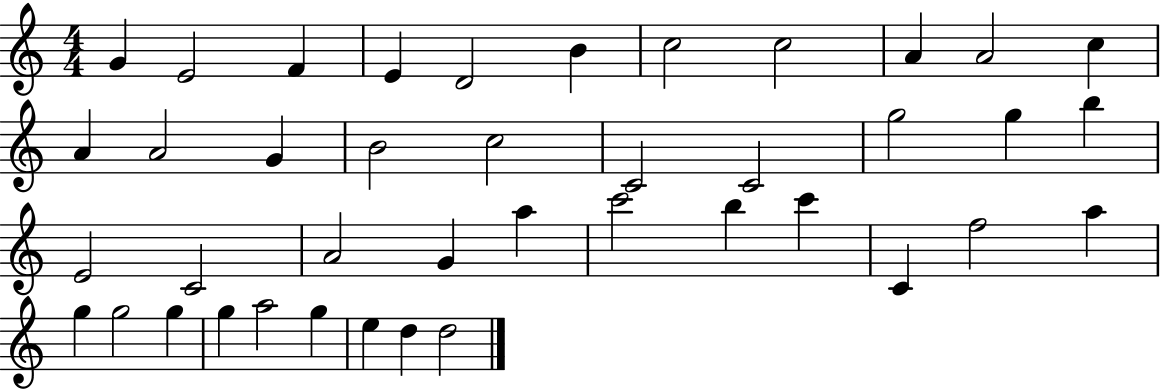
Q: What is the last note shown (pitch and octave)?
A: D5